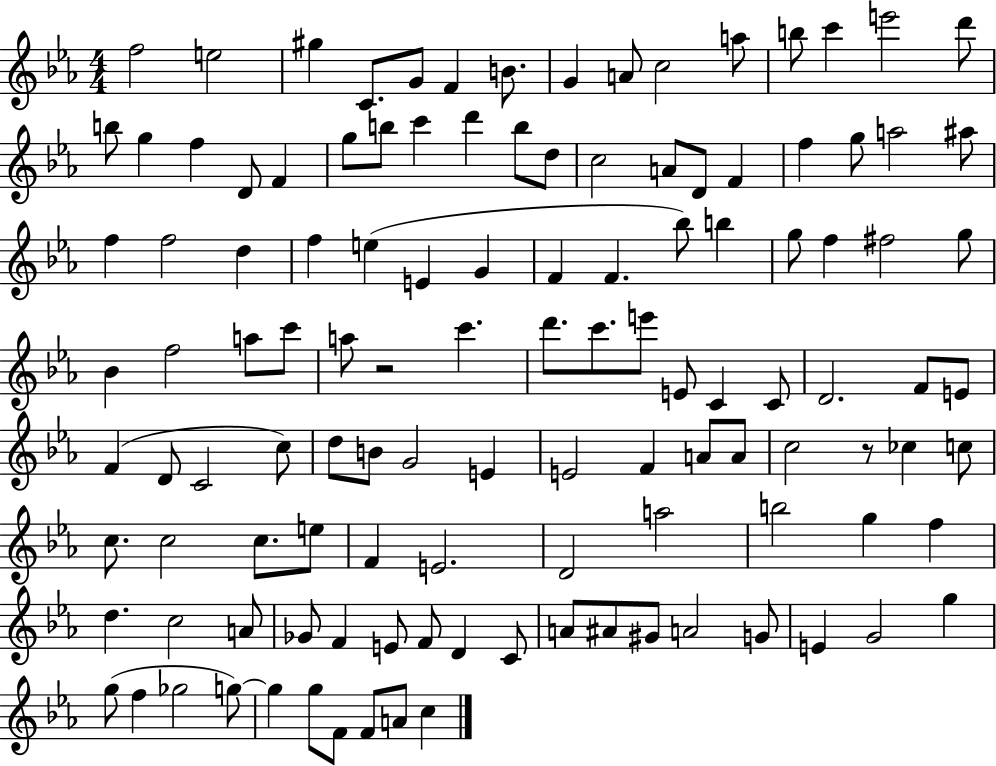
{
  \clef treble
  \numericTimeSignature
  \time 4/4
  \key ees \major
  f''2 e''2 | gis''4 c'8. g'8 f'4 b'8. | g'4 a'8 c''2 a''8 | b''8 c'''4 e'''2 d'''8 | \break b''8 g''4 f''4 d'8 f'4 | g''8 b''8 c'''4 d'''4 b''8 d''8 | c''2 a'8 d'8 f'4 | f''4 g''8 a''2 ais''8 | \break f''4 f''2 d''4 | f''4 e''4( e'4 g'4 | f'4 f'4. bes''8) b''4 | g''8 f''4 fis''2 g''8 | \break bes'4 f''2 a''8 c'''8 | a''8 r2 c'''4. | d'''8. c'''8. e'''8 e'8 c'4 c'8 | d'2. f'8 e'8 | \break f'4( d'8 c'2 c''8) | d''8 b'8 g'2 e'4 | e'2 f'4 a'8 a'8 | c''2 r8 ces''4 c''8 | \break c''8. c''2 c''8. e''8 | f'4 e'2. | d'2 a''2 | b''2 g''4 f''4 | \break d''4. c''2 a'8 | ges'8 f'4 e'8 f'8 d'4 c'8 | a'8 ais'8 gis'8 a'2 g'8 | e'4 g'2 g''4 | \break g''8( f''4 ges''2 g''8~) | g''4 g''8 f'8 f'8 a'8 c''4 | \bar "|."
}